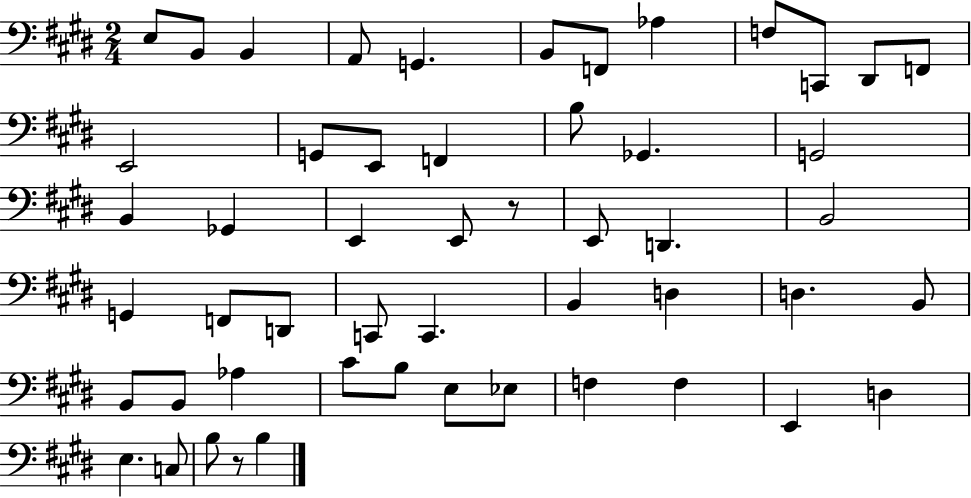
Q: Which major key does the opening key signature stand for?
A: E major